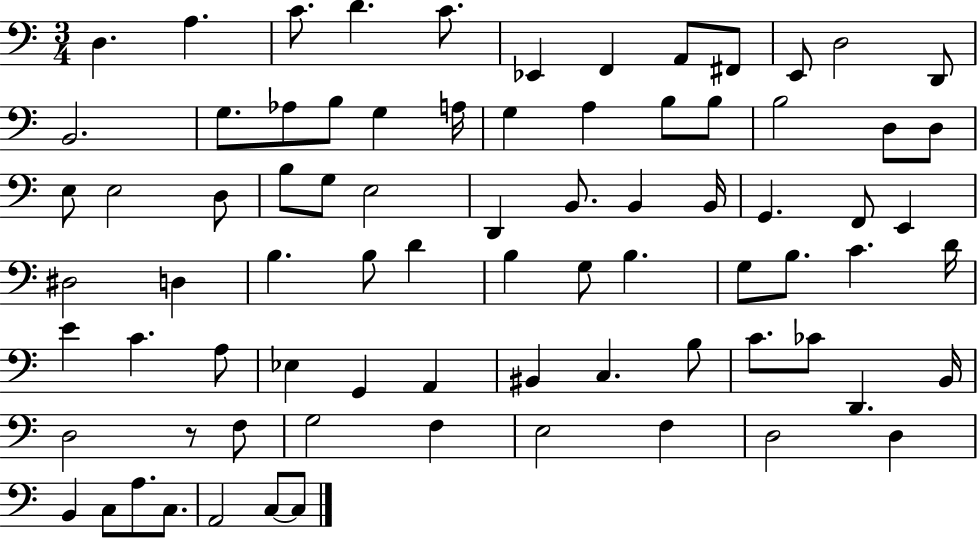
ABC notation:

X:1
T:
M:3/4
L:1/8
K:C clef=bass
D,3 A,3 | C3/2 D3 C3/2 | _E,,2 F,,2 A,, ^F,, | E,, D,4 D,, |
B,,6 | G,3/2 _A, B, G,2 =A,/2 | G,2 A,2 B, B, | B,4 D, D, |
E, E,4 D, | B, G, E,4 | D,,2 B,,3/2 B,,2 B,,/2 | G,,3 F,, E,,2 |
^D,4 =D,2 | B,3 B, D2 | B,2 G, B,3 | G, B,3/2 C3 D/2 |
E2 C3 A, | _E,2 G,,2 A,,2 | ^B,,2 C,3 =B, | C3/2 _C D,,3 B,,/2 |
D,4 z F, | G,4 F,2 | E,4 F,2 | D,4 D,2 |
B,,2 C, A,3/2 C,3/2 | A,,4 C,- C, |]